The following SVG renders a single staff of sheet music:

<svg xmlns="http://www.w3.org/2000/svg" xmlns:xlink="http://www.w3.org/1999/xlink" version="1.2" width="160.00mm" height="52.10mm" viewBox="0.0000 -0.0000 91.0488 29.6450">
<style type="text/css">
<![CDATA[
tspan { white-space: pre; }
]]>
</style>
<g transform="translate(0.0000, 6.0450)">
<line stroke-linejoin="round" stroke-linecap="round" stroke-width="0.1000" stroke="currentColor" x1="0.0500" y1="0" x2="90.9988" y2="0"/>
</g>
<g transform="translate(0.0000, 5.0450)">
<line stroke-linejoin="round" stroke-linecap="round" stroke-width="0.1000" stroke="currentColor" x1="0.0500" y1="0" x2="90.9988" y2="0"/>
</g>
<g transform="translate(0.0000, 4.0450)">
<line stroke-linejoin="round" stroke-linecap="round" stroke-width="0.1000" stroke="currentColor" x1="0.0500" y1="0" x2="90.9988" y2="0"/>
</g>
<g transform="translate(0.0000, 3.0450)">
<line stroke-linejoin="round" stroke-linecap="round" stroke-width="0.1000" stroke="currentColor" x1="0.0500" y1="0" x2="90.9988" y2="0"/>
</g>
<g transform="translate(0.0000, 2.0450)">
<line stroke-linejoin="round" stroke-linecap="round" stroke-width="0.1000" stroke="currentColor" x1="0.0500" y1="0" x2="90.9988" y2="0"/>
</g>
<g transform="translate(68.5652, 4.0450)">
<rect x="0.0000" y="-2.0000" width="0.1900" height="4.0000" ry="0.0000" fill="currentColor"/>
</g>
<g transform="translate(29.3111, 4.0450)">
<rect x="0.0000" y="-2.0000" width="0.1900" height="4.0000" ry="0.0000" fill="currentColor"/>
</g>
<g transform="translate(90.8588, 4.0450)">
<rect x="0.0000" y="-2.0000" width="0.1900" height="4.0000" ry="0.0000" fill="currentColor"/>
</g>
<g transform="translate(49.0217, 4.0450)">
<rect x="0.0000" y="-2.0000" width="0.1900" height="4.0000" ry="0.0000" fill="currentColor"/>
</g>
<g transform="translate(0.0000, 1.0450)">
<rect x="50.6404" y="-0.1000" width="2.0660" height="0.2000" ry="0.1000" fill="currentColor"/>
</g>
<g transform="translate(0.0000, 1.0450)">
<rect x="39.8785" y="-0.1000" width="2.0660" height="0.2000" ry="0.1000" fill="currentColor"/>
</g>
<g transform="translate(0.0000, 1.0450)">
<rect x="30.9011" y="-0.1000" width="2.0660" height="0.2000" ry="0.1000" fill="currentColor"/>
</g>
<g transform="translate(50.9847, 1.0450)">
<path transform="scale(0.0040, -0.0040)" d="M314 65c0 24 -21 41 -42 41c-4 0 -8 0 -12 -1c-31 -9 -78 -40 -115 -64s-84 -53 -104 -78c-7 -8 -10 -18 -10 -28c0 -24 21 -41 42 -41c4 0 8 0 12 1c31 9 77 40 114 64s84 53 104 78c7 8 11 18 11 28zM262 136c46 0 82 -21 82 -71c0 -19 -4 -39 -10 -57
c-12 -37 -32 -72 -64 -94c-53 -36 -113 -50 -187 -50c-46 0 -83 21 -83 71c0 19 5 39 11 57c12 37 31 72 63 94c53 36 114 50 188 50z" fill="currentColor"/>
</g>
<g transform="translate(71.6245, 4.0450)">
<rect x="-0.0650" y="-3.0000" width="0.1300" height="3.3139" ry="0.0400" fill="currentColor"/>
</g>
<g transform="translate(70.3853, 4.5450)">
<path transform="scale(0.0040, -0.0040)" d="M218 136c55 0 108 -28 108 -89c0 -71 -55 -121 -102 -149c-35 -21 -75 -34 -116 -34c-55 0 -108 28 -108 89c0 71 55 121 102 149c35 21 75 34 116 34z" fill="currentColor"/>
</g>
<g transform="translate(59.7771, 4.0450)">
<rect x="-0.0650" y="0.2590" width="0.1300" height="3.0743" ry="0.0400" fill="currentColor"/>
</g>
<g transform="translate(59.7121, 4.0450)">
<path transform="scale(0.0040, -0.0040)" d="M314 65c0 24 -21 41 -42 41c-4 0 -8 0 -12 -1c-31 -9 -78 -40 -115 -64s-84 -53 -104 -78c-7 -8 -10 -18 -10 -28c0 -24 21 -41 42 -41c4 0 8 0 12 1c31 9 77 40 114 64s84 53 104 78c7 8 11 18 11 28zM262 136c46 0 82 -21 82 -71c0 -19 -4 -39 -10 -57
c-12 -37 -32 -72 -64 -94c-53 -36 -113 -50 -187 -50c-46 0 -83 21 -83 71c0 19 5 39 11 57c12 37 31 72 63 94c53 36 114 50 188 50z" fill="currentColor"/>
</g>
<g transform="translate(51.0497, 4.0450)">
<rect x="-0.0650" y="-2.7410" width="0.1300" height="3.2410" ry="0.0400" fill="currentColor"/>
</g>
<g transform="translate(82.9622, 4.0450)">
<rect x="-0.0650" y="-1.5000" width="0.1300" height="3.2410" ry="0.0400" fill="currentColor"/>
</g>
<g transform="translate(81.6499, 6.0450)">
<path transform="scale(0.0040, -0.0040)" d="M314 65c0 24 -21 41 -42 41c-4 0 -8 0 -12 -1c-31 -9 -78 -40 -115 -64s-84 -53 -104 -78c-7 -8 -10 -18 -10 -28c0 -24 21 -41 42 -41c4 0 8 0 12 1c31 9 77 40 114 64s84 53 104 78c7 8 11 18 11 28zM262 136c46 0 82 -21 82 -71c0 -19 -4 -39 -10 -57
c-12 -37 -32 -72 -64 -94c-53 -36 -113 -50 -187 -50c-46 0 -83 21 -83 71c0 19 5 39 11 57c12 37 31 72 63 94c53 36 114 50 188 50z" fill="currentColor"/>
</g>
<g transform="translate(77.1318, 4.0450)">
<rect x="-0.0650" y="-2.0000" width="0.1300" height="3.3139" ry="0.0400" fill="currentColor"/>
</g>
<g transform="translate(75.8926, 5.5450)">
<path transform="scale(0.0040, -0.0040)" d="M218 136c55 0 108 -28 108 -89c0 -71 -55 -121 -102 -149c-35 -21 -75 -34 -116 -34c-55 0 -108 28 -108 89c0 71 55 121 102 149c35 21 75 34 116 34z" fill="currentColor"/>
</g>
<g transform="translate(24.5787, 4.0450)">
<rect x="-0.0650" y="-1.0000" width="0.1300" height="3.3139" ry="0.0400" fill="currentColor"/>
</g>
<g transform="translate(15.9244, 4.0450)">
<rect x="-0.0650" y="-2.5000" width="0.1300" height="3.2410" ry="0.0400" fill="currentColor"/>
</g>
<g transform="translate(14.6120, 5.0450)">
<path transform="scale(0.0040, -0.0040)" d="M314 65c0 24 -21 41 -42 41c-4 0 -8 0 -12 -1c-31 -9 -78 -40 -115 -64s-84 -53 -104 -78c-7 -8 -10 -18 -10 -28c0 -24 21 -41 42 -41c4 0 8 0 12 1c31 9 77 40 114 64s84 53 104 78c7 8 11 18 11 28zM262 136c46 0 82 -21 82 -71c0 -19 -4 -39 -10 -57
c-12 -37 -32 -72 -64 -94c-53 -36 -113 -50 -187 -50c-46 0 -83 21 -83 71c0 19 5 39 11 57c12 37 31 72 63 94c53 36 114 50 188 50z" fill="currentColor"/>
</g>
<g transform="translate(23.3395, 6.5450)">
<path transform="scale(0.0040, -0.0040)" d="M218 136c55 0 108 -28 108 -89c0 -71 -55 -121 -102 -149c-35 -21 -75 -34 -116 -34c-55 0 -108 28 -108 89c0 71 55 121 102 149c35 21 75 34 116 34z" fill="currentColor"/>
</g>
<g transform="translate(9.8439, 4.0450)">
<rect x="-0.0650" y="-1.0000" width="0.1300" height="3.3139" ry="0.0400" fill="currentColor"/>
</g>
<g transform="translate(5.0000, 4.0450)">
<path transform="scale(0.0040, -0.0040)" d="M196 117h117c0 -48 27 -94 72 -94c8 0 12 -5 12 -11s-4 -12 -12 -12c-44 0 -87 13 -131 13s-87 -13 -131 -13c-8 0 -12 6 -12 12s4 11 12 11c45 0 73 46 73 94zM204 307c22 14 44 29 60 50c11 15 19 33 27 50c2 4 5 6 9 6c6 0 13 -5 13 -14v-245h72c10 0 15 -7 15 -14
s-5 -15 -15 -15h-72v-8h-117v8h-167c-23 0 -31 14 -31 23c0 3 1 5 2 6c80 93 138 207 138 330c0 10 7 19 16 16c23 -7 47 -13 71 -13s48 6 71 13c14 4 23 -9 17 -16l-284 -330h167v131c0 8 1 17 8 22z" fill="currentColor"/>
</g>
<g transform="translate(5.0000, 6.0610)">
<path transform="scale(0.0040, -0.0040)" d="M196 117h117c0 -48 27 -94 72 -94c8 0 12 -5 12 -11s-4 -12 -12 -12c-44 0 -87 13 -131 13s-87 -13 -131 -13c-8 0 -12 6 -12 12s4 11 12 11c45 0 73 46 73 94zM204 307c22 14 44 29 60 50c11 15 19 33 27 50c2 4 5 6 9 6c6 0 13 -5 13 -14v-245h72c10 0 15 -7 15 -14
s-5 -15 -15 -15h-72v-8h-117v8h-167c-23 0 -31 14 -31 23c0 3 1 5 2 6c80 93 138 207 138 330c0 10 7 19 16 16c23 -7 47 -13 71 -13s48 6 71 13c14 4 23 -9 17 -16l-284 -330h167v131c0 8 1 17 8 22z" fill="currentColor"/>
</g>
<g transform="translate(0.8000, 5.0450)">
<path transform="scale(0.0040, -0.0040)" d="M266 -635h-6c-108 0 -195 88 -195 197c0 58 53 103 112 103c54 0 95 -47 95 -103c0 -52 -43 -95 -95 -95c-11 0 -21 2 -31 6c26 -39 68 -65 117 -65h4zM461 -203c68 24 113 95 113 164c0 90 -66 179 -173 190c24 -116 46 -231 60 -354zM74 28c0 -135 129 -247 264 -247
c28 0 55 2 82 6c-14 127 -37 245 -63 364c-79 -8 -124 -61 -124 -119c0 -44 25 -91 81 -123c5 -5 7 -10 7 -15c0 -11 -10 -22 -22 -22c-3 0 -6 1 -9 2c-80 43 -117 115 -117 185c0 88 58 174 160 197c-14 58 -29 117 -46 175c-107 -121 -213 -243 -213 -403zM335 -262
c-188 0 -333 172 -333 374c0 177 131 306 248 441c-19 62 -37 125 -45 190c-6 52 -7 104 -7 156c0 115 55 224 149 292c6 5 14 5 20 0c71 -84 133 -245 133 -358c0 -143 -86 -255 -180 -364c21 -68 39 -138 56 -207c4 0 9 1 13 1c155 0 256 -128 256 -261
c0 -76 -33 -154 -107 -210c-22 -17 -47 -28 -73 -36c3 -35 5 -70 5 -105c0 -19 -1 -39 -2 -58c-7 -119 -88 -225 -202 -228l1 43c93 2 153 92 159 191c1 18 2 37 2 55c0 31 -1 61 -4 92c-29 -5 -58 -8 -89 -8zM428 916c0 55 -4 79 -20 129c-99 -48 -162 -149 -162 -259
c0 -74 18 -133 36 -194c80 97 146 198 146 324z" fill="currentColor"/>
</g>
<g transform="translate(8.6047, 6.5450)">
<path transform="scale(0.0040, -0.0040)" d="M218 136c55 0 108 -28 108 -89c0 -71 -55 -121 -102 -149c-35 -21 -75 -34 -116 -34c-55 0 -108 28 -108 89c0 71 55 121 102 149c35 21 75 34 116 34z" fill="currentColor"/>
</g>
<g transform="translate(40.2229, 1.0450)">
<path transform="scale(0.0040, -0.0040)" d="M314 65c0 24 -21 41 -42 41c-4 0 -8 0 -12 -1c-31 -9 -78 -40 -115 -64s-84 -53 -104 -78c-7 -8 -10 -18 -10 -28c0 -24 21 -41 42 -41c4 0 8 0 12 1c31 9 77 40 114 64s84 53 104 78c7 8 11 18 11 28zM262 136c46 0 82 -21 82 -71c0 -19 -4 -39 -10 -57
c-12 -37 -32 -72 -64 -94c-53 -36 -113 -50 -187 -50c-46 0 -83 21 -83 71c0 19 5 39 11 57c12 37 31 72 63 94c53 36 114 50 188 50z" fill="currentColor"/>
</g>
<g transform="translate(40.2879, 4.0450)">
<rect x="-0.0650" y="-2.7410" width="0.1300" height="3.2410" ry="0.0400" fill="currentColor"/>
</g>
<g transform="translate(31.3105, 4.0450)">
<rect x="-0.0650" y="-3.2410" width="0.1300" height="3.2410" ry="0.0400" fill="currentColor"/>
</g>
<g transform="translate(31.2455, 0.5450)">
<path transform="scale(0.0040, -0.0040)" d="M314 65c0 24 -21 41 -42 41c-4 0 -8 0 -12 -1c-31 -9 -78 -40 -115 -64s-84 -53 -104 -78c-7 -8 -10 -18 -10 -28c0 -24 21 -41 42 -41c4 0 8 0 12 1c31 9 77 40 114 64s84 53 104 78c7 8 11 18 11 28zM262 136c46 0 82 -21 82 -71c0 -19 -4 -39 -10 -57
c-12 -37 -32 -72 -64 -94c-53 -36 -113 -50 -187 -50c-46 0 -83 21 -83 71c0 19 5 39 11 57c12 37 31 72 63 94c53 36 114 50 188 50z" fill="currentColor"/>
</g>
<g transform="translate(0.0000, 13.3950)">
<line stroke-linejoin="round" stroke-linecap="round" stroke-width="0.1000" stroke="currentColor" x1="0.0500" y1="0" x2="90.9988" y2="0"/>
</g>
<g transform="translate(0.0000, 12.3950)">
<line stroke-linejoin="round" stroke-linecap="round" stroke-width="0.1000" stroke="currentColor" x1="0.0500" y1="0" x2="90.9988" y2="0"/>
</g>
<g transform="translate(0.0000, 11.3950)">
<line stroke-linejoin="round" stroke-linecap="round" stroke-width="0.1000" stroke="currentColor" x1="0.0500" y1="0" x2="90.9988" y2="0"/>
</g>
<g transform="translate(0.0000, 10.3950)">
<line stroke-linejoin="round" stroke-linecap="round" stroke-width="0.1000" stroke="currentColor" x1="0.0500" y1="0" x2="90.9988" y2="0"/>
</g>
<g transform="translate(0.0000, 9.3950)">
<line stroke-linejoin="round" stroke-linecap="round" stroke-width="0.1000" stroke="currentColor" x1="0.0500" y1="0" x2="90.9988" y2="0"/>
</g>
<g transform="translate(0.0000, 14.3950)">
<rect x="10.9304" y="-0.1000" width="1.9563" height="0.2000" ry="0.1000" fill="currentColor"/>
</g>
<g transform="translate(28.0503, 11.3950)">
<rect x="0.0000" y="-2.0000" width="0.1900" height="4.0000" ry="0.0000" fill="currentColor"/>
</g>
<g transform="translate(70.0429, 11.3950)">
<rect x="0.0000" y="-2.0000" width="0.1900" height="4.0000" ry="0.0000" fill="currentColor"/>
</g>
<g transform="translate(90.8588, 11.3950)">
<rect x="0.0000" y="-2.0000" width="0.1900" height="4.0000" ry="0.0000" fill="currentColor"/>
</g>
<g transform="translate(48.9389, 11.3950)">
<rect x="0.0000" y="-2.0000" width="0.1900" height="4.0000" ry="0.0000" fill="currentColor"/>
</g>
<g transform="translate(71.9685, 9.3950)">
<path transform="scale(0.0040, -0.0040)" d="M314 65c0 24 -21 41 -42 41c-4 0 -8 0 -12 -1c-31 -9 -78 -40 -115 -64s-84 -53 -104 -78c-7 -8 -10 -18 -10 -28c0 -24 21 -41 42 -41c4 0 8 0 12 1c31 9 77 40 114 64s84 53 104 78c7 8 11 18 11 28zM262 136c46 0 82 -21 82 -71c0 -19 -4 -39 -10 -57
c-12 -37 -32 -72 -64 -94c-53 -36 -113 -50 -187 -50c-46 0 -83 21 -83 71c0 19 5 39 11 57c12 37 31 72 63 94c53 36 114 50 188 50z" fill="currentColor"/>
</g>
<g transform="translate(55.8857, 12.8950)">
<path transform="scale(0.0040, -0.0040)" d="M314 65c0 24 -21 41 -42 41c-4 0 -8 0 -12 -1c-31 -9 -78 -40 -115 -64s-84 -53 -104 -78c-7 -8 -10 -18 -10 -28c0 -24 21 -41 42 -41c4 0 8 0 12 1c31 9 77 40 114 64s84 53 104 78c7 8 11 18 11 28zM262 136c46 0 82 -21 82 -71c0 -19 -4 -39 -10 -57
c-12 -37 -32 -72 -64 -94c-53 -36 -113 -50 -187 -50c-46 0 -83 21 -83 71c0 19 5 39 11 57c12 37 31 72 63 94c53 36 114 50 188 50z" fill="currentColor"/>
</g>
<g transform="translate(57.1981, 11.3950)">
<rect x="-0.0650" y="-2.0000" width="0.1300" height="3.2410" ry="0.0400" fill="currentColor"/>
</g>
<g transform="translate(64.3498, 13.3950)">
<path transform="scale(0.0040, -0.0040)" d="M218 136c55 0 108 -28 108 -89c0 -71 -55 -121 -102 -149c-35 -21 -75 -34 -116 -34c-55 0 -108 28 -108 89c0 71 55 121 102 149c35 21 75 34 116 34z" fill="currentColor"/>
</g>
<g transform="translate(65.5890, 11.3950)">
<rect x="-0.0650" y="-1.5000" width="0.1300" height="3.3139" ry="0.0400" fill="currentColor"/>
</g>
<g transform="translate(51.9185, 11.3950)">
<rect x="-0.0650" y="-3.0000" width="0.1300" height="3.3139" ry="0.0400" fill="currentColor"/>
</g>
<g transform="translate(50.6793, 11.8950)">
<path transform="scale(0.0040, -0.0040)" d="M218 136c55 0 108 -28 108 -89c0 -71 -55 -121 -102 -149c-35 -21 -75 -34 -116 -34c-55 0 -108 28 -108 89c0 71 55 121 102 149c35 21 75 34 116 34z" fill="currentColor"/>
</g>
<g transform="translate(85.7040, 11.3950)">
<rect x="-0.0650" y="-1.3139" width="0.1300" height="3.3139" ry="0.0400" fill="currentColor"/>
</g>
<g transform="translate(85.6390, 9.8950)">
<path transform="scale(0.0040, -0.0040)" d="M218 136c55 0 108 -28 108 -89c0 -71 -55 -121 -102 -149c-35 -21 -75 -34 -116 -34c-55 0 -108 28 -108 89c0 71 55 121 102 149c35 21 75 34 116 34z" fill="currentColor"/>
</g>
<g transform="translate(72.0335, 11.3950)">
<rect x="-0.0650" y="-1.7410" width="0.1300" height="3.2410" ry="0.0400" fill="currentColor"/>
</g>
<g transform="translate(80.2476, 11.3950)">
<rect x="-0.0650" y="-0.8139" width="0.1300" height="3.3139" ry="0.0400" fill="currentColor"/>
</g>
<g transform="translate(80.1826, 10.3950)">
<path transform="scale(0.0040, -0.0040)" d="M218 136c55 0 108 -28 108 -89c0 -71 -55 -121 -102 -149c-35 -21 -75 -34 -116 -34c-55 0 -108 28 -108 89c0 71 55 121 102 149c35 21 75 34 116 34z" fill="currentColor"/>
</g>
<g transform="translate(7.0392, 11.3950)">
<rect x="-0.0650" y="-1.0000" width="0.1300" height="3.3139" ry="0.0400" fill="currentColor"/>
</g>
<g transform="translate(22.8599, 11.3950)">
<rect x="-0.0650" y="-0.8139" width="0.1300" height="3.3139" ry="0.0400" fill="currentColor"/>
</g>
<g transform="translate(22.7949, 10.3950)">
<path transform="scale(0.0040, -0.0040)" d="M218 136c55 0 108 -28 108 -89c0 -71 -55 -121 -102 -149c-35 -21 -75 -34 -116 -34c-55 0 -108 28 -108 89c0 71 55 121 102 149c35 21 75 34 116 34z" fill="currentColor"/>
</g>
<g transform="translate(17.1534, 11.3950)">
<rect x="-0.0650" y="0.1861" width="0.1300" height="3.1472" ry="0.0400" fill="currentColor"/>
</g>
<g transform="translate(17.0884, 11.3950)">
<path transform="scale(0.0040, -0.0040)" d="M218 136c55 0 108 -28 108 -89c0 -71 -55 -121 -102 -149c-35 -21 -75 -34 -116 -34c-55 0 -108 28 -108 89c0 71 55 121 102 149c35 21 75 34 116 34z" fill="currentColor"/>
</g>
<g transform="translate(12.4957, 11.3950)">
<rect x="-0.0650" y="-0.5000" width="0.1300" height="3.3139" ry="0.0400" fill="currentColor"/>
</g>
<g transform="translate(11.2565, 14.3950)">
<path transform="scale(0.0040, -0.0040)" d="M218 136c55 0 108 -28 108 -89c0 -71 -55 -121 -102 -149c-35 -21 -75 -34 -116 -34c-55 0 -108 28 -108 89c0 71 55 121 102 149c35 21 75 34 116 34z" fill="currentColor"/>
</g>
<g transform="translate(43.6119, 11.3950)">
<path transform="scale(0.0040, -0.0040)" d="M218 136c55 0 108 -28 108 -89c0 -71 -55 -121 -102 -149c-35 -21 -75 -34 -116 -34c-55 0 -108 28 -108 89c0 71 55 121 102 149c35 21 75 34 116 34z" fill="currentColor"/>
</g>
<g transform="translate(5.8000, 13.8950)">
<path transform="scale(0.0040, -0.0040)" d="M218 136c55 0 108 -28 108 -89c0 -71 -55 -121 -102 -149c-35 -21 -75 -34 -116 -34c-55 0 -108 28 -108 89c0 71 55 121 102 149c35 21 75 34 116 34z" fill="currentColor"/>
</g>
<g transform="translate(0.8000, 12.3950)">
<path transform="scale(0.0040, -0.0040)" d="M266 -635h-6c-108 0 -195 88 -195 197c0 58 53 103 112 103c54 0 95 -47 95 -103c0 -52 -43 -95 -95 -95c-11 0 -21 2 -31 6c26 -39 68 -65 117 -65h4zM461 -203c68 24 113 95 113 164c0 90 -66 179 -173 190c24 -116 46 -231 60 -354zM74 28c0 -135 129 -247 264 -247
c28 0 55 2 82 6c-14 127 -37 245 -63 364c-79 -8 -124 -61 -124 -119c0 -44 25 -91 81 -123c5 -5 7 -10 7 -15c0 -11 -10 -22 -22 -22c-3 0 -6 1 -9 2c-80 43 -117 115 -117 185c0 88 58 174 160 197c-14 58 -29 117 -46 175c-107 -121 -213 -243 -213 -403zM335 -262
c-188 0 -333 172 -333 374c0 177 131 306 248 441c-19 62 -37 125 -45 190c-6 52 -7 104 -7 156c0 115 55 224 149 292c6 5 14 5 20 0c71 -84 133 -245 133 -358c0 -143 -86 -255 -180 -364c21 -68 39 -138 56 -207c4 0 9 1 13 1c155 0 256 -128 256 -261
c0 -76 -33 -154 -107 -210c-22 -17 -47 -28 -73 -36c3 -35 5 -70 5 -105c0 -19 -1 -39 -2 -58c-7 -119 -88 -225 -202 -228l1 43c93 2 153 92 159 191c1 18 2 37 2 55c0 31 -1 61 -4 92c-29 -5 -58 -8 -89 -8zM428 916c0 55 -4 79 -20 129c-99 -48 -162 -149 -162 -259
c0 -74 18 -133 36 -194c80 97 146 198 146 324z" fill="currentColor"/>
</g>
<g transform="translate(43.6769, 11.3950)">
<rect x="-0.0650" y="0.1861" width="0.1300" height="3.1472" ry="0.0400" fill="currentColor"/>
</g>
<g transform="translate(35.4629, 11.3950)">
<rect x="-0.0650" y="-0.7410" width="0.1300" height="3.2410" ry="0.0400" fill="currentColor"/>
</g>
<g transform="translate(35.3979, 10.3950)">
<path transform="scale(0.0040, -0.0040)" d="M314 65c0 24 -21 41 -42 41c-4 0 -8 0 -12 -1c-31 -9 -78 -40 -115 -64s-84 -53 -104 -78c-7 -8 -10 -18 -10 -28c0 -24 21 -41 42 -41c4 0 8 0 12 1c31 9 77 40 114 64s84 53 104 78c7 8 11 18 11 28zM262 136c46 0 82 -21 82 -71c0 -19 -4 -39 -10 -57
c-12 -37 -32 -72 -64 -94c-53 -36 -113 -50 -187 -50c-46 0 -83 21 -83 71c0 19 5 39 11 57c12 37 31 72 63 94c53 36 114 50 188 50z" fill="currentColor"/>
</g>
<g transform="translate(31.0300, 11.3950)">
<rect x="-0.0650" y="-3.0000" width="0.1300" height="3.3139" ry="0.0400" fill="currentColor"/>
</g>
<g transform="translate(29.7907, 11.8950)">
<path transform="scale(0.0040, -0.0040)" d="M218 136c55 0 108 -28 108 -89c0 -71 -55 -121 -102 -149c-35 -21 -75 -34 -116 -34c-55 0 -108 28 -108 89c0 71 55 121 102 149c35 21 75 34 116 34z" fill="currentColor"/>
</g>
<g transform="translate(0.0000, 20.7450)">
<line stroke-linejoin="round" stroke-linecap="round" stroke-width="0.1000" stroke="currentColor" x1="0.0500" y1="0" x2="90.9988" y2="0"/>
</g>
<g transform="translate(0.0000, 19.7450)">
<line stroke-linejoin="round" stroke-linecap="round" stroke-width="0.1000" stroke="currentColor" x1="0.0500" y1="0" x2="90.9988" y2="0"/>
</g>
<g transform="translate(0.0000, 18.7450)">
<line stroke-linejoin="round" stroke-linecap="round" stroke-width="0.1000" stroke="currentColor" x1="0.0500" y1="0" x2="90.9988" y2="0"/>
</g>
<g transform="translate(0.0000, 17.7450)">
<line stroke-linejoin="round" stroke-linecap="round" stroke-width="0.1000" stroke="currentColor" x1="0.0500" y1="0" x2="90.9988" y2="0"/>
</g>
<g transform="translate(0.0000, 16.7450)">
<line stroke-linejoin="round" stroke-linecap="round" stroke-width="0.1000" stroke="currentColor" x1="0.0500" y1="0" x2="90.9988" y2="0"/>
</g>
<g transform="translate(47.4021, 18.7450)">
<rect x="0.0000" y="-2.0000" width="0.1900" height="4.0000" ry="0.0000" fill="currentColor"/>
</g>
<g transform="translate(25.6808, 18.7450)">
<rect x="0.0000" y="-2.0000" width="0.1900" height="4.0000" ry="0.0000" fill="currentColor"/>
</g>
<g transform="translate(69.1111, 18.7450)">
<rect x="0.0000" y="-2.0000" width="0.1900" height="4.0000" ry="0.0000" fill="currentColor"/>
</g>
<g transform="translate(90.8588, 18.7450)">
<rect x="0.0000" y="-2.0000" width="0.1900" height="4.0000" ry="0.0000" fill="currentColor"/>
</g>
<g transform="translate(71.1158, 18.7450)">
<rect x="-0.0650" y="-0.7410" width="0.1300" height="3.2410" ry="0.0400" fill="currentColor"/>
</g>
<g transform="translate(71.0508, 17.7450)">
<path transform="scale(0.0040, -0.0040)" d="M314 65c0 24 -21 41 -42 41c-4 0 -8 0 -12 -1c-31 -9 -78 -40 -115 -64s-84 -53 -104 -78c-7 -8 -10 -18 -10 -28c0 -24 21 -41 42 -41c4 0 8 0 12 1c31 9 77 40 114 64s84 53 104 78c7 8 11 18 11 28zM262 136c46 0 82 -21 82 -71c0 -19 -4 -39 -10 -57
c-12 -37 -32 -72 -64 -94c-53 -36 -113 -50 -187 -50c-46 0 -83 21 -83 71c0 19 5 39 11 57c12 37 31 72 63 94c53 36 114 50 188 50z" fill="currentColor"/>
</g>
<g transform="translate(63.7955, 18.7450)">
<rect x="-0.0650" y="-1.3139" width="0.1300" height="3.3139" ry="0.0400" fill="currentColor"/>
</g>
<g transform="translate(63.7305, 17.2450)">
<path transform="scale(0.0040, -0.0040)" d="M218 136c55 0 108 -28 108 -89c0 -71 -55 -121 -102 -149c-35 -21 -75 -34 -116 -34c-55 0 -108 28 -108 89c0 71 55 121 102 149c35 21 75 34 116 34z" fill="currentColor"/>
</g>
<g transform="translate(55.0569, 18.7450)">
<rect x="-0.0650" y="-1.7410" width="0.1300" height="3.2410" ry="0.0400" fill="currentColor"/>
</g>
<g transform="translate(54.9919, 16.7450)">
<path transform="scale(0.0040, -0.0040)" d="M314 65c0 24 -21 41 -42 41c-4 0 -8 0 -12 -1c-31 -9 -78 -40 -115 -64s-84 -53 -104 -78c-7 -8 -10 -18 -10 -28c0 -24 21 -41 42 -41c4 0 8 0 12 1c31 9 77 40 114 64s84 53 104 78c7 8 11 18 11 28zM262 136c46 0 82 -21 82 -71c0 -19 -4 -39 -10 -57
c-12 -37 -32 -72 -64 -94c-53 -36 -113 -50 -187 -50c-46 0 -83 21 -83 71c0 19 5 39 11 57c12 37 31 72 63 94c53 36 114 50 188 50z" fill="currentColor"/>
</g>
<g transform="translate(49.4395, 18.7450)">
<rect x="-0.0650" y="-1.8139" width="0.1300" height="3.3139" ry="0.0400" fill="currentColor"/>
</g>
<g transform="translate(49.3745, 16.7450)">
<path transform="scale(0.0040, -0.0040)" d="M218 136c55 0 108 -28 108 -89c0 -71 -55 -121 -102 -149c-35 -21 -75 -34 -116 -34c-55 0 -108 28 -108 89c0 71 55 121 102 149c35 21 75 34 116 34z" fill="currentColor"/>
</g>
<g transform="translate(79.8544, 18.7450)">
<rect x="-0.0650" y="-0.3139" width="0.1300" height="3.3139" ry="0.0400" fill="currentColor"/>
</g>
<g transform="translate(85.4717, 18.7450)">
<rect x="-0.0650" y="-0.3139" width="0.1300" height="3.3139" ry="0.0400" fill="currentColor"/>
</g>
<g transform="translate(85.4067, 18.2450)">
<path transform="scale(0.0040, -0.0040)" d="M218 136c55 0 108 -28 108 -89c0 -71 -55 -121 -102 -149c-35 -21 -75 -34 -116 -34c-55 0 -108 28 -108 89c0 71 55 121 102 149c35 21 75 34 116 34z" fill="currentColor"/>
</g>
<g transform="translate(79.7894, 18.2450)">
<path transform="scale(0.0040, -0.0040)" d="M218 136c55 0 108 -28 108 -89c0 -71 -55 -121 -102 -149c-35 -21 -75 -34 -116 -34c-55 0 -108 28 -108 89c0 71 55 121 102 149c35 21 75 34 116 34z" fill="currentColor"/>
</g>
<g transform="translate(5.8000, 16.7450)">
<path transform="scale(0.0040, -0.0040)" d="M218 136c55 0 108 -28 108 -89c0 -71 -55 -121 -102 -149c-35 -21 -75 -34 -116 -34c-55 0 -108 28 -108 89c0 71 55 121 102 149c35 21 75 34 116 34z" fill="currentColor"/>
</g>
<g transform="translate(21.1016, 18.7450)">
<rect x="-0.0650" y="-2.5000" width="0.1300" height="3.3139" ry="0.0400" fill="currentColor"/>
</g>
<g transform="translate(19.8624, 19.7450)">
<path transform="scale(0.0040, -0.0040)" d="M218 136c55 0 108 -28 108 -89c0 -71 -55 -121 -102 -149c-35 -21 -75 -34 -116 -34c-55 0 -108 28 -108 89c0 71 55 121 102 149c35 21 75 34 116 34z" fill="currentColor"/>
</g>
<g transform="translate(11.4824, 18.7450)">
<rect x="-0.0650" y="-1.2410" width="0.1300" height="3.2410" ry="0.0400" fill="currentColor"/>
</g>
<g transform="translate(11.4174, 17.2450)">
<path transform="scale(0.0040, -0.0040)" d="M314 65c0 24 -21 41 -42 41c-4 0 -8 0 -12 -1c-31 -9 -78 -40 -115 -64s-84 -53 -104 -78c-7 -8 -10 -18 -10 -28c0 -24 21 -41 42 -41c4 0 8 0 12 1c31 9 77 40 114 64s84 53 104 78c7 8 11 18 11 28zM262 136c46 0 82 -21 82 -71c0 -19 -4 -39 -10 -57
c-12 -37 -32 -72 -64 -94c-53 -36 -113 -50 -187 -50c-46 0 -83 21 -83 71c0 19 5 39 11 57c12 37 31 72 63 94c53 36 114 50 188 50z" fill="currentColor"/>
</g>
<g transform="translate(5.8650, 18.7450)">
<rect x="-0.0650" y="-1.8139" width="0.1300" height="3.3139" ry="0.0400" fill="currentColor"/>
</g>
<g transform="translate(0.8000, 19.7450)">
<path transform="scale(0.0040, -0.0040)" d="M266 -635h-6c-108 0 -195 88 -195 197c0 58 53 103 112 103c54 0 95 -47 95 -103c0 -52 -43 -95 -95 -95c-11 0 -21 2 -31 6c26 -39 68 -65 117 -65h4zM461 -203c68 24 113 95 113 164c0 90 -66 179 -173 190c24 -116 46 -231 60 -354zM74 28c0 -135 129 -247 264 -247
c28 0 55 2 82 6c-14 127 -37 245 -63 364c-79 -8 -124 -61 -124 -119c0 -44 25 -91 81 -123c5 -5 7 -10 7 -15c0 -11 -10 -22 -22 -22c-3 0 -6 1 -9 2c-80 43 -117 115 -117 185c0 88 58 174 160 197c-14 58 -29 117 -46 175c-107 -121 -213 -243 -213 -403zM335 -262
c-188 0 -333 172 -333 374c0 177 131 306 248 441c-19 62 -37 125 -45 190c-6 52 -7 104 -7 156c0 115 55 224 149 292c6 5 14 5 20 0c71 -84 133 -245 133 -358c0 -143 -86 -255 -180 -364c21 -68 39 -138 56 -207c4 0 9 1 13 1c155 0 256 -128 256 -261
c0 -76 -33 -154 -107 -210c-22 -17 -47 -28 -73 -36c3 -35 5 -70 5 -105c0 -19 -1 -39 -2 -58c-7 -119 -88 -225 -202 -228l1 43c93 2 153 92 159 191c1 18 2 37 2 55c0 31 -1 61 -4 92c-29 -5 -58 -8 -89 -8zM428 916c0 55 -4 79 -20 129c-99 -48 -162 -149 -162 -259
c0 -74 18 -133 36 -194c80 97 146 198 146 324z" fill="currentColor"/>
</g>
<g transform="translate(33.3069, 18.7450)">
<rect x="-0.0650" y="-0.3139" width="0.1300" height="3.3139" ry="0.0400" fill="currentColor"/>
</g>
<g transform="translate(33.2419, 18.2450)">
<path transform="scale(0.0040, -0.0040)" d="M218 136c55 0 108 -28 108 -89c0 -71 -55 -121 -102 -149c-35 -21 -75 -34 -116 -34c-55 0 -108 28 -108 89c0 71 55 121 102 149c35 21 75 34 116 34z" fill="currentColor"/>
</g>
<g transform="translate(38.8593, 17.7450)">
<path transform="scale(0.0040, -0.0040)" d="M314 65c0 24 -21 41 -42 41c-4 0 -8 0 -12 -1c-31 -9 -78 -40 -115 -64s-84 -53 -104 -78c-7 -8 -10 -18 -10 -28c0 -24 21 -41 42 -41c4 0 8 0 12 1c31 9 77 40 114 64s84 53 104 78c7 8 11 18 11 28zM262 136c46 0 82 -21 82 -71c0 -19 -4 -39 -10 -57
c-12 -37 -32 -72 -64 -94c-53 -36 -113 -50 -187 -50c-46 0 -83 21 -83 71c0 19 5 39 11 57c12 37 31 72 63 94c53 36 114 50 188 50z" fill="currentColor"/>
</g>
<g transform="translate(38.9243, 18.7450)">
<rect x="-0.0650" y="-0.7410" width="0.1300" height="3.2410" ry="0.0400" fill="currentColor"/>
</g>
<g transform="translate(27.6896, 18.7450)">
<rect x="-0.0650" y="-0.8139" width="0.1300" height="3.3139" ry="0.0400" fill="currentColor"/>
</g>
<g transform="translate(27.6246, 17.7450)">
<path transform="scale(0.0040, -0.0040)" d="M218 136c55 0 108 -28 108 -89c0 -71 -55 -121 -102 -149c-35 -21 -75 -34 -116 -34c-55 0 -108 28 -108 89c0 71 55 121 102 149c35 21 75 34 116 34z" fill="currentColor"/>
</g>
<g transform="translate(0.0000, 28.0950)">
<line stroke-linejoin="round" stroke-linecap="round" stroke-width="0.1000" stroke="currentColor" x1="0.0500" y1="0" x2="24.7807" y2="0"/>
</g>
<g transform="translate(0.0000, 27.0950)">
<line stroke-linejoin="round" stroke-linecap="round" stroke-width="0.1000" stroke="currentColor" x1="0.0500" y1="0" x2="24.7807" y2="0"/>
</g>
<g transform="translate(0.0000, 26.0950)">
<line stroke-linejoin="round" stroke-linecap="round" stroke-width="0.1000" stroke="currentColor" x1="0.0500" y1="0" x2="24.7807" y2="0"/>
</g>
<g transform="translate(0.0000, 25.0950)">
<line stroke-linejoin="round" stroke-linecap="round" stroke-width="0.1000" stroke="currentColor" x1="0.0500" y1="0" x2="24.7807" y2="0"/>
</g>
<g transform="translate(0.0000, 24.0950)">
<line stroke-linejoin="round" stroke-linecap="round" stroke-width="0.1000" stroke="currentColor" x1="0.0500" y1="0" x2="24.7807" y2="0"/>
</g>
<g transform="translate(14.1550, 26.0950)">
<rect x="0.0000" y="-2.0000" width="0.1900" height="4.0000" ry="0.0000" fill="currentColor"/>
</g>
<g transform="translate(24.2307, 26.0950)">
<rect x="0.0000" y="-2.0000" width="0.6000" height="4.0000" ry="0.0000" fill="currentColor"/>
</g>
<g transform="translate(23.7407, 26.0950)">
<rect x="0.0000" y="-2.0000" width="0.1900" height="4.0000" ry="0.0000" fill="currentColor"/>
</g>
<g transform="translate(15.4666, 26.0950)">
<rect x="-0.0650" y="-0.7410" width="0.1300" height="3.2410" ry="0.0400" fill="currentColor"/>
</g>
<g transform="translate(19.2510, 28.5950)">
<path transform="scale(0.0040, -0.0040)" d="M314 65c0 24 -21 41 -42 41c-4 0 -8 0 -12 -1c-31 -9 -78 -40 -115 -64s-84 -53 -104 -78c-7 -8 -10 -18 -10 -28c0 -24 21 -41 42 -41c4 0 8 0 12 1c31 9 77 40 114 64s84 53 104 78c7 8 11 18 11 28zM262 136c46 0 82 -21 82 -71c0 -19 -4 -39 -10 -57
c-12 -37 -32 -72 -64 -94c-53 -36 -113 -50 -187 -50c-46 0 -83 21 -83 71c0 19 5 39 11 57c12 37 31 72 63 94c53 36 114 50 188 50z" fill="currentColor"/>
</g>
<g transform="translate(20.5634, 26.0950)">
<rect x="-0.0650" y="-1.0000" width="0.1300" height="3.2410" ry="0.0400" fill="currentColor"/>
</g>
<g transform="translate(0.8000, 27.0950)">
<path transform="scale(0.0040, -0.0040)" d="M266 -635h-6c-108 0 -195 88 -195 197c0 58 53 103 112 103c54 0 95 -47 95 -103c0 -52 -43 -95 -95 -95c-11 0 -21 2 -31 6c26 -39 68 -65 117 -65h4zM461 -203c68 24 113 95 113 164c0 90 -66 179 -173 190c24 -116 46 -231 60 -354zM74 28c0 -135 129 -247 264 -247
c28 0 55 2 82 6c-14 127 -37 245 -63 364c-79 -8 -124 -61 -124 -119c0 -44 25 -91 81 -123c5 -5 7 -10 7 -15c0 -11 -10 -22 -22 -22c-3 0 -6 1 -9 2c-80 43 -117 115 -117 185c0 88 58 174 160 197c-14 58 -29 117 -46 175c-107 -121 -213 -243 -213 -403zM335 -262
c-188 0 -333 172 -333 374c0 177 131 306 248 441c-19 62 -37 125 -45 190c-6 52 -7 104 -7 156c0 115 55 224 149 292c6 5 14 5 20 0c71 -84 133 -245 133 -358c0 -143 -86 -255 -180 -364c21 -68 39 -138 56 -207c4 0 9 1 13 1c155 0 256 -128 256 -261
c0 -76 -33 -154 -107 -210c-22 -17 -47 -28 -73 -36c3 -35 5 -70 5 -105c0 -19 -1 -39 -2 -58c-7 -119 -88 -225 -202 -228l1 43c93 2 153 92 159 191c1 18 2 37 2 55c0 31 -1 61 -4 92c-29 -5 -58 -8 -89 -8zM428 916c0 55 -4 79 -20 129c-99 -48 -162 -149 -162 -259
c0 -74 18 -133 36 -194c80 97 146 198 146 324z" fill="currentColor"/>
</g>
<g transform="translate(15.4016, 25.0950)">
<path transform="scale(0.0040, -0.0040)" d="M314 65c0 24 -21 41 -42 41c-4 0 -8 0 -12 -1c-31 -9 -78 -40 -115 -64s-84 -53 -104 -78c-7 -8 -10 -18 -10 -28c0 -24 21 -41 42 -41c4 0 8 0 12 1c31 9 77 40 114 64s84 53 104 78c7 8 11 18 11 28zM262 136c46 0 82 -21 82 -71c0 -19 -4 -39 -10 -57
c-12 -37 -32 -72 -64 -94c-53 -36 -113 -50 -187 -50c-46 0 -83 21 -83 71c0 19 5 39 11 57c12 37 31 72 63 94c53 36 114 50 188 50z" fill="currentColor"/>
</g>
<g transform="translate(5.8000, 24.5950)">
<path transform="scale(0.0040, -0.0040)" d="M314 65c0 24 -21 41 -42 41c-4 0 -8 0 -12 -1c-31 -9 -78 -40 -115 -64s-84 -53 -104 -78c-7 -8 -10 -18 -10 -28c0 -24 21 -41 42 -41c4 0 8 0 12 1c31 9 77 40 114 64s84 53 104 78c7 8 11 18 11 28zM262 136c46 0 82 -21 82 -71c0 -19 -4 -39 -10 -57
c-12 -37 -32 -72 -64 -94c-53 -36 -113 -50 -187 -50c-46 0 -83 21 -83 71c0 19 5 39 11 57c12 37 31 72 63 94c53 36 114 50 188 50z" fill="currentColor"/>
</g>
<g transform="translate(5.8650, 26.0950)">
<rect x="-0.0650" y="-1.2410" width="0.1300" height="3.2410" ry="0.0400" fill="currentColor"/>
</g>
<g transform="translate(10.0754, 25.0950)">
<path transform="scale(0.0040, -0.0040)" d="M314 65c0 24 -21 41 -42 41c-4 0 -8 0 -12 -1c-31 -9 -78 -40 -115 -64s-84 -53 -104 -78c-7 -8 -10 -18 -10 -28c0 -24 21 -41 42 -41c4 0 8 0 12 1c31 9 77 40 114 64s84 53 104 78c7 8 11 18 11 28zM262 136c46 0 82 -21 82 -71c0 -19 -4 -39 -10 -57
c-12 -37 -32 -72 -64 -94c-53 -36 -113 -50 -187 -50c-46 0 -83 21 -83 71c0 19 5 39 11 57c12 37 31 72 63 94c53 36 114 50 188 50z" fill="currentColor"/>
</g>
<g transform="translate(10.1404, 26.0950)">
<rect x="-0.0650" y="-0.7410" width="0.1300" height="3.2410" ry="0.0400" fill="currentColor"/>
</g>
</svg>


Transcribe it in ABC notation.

X:1
T:
M:4/4
L:1/8
K:C
D2 G4 D2 | b4 a4 | a4 B4 | A2 F2 E4 |
D2 C2 B2 d2 | A2 d4 B2 | A2 F4 E2 | f4 d2 e2 |
f2 e4 G2 | d2 c2 d4 | f2 f4 e2 | d4 c2 c2 |
e4 d4 | d4 D4 |]